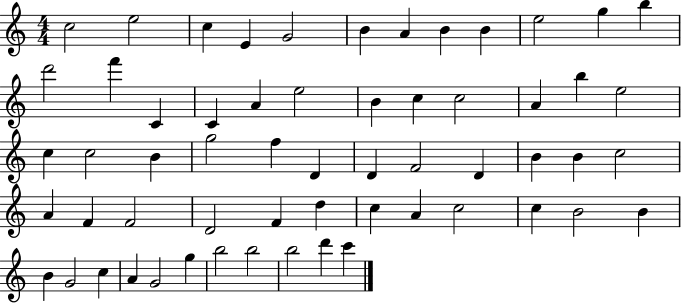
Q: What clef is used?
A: treble